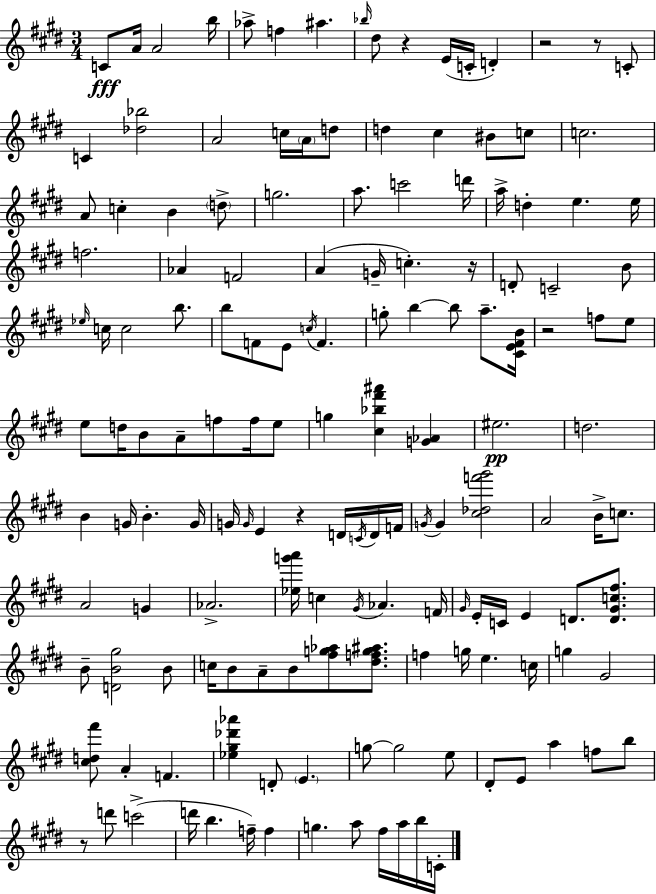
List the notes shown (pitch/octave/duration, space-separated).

C4/e A4/s A4/h B5/s Ab5/e F5/q A#5/q. {Bb5/s} D#5/e R/q E4/s C4/s D4/q R/h R/e C4/e C4/q [Db5,Bb5]/h A4/h C5/s A4/s D5/e D5/q C#5/q B#4/e C5/e C5/h. A4/e C5/q B4/q D5/e G5/h. A5/e. C6/h D6/s A5/s D5/q E5/q. E5/s F5/h. Ab4/q F4/h A4/q G4/s C5/q. R/s D4/e C4/h B4/e {Eb5/s} C5/s C5/h B5/e. B5/e F4/e E4/e {C5/s} F4/q. G5/e B5/q B5/e A5/e. [C#4,E4,F#4,B4]/s R/h F5/e E5/e E5/e D5/s B4/e A4/e F5/e F5/s E5/e G5/q [C#5,Bb5,F#6,A#6]/q [G4,Ab4]/q E#5/h. D5/h. B4/q G4/s B4/q. G4/s G4/s {G4/s} E4/q R/q D4/s {C4/s} D4/s F4/s {G4/s} G4/q [C#5,Db5,F6,G#6]/h A4/h B4/s C5/e. A4/h G4/q Ab4/h. [Eb5,G6,A6]/s C5/q {G#4/s} Ab4/q. F4/s {G#4/s} E4/s C4/s E4/q D4/e. [D4,G#4,C5,F#5]/e. B4/e [D4,B4,G#5]/h B4/e C5/s B4/e A4/e B4/e [F#5,G5,Ab5]/e [D#5,F5,G5,A#5]/e. F5/q G5/s E5/q. C5/s G5/q G#4/h [C#5,D5,F#6]/e A4/q F4/q. [Eb5,G#5,Db6,Ab6]/q D4/e E4/q. G5/e G5/h E5/e D#4/e E4/e A5/q F5/e B5/e R/e D6/e C6/h D6/s B5/q. F5/s F5/q G5/q. A5/e F#5/s A5/s B5/s C4/s